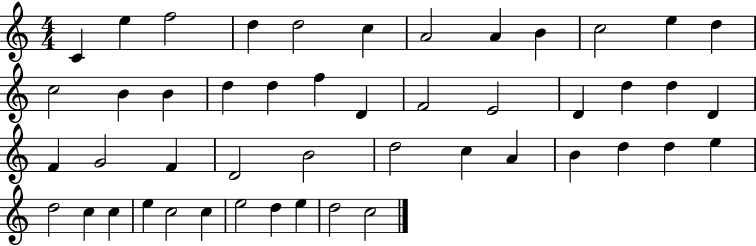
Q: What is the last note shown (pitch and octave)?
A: C5